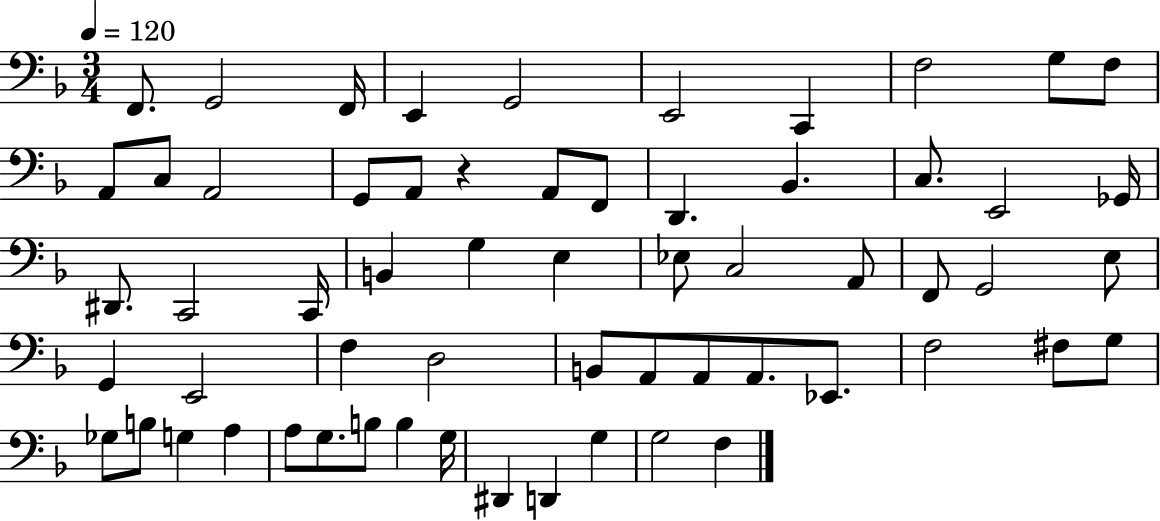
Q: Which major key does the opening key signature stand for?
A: F major